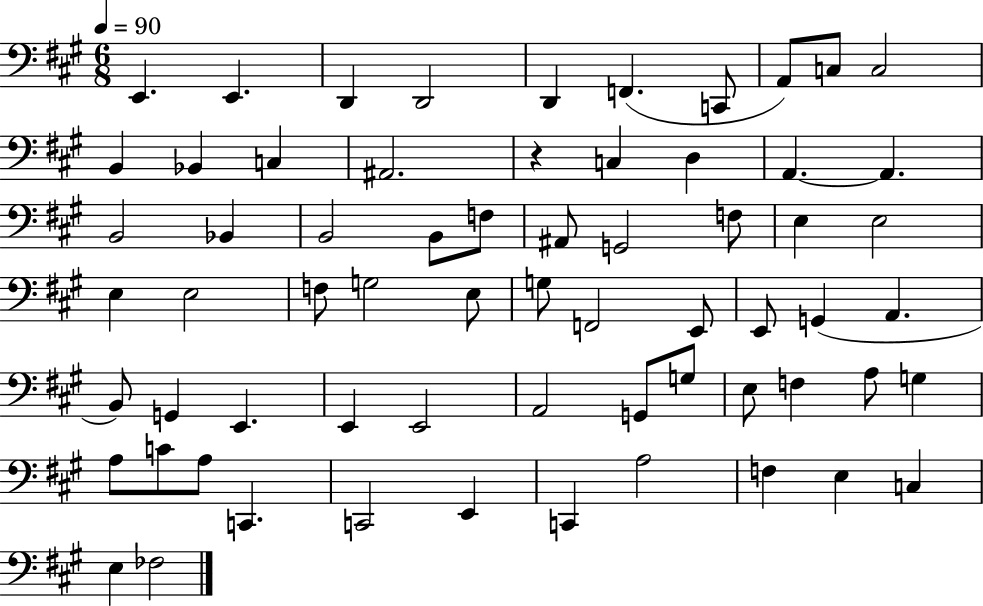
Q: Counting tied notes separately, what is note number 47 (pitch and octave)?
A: G3